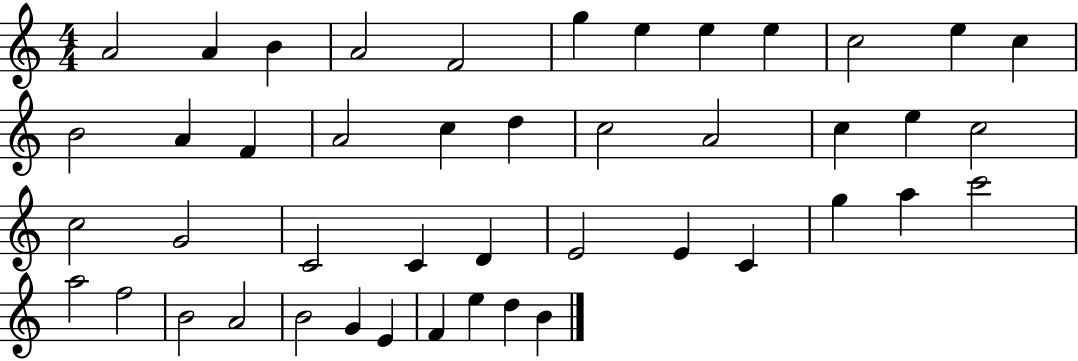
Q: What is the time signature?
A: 4/4